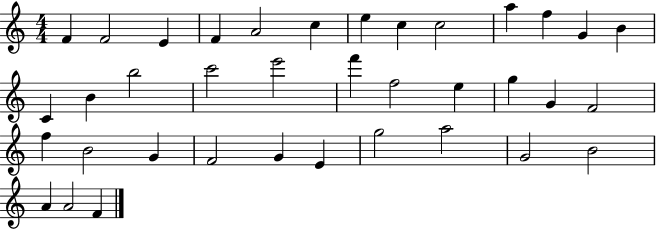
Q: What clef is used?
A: treble